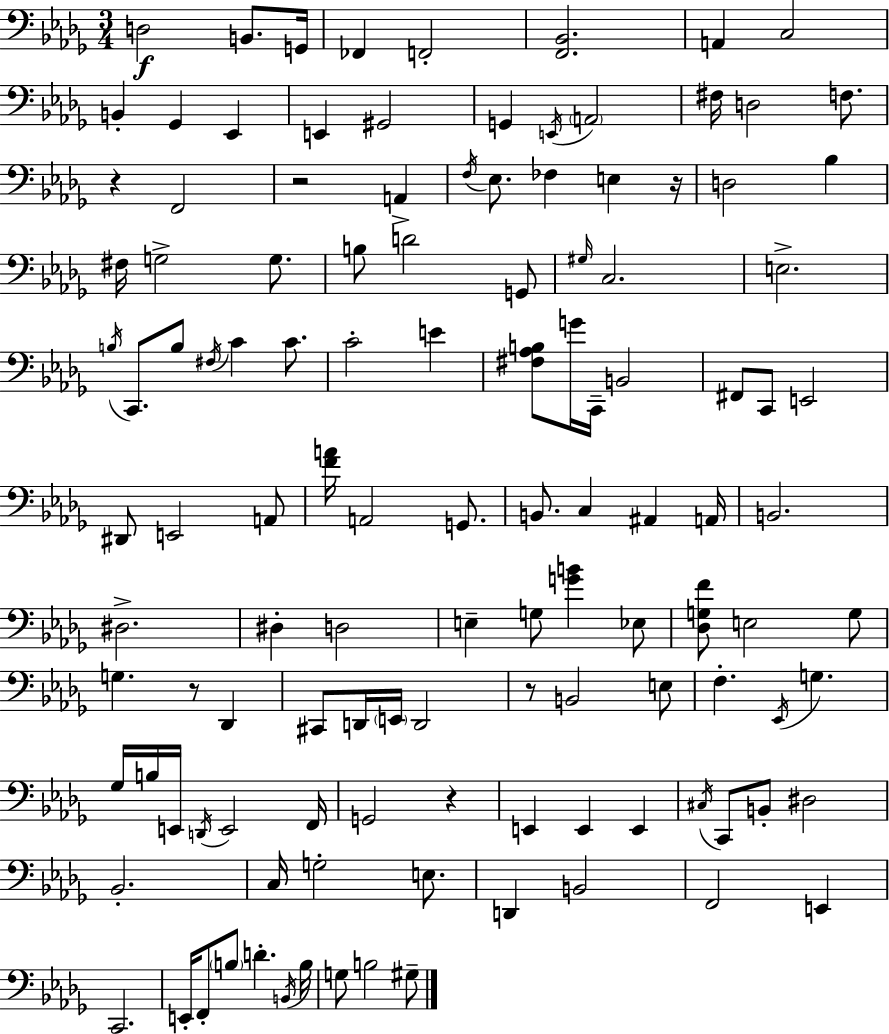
{
  \clef bass
  \numericTimeSignature
  \time 3/4
  \key bes \minor
  d2\f b,8. g,16 | fes,4 f,2-. | <f, bes,>2. | a,4 c2 | \break b,4-. ges,4 ees,4 | e,4 gis,2 | g,4 \acciaccatura { e,16 } \parenthesize a,2 | fis16 d2 f8. | \break r4 f,2 | r2 a,4-> | \acciaccatura { f16 } ees8. fes4 e4 r16 | d2 bes4 | \break fis16 g2-> g8. | b8 d'2 g,8 | \grace { gis16 } c2. | e2.-> | \break \acciaccatura { b16 } c,8. b8 \acciaccatura { fis16 } c'4 c'8. | c'2-. e'4 | <fis aes b>8 g'16 c,16-- b,2 | fis,8 c,8 e,2 | \break dis,8 e,2 a,8 | <f' a'>16 a,2 g,8. | b,8. c4 ais,4 a,16 | b,2. | \break dis2.-> | dis4-. d2 | e4-- g8 <g' b'>4 ees8 | <des g f'>8 e2 g8 | \break g4. r8 des,4 | cis,8 d,16 \parenthesize e,16 d,2 | r8 b,2 e8 | f4.-. \acciaccatura { ees,16 } g4. | \break ges16 b16 e,16 \acciaccatura { d,16 } e,2 f,16 | g,2 r4 | e,4 e,4 e,4 | \acciaccatura { cis16 } c,8 b,8-. dis2 | \break bes,2.-. | c16 g2-. e8. | d,4 b,2 | f,2 e,4 | \break c,2. | e,16-. f,8-. \parenthesize b8 d'4.-. \acciaccatura { b,16 } b16 | g8 b2 gis8-- | \bar "|."
}